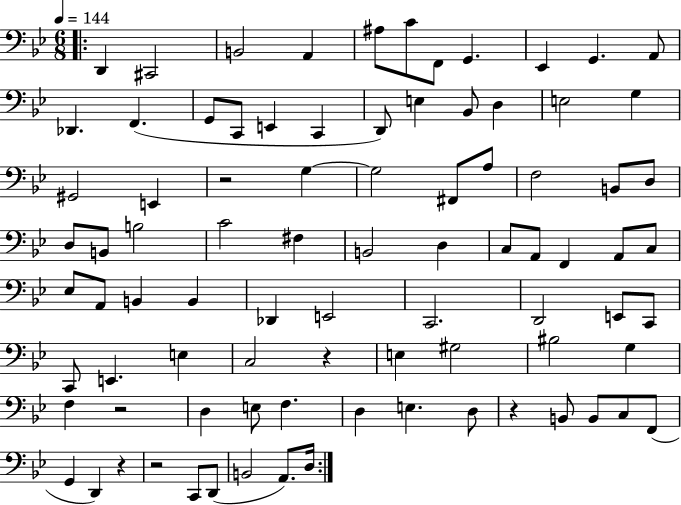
{
  \clef bass
  \numericTimeSignature
  \time 6/8
  \key bes \major
  \tempo 4 = 144
  \repeat volta 2 { \bar ".|:" d,4 cis,2 | b,2 a,4 | ais8 c'8 f,8 g,4. | ees,4 g,4. a,8 | \break des,4. f,4.( | g,8 c,8 e,4 c,4 | d,8) e4 bes,8 d4 | e2 g4 | \break gis,2 e,4 | r2 g4~ | g2 fis,8 a8 | f2 b,8 d8 | \break d8 b,8 b2 | c'2 fis4 | b,2 d4 | c8 a,8 f,4 a,8 c8 | \break ees8 a,8 b,4 b,4 | des,4 e,2 | c,2. | d,2 e,8 c,8 | \break c,8 e,4. e4 | c2 r4 | e4 gis2 | bis2 g4 | \break f4 r2 | d4 e8 f4. | d4 e4. d8 | r4 b,8 b,8 c8 f,8( | \break g,4 d,4) r4 | r2 c,8 d,8( | b,2 a,8.) d16 | }
}